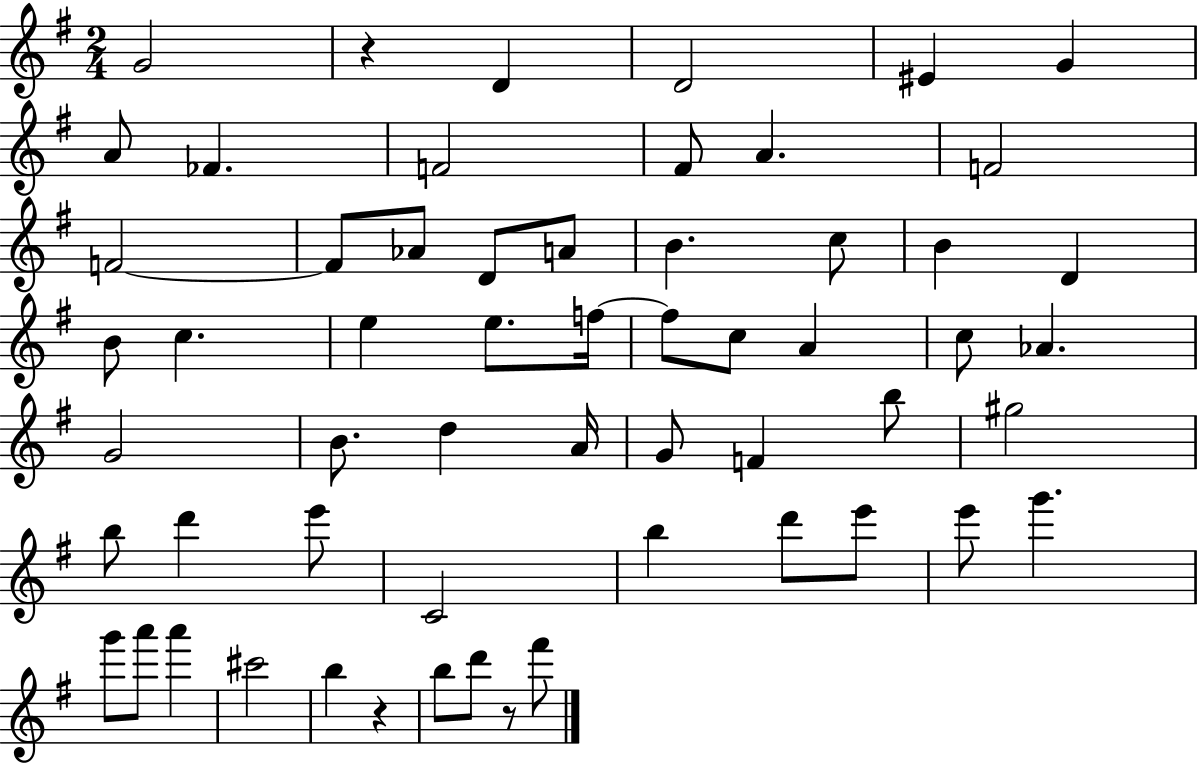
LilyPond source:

{
  \clef treble
  \numericTimeSignature
  \time 2/4
  \key g \major
  g'2 | r4 d'4 | d'2 | eis'4 g'4 | \break a'8 fes'4. | f'2 | fis'8 a'4. | f'2 | \break f'2~ | f'8 aes'8 d'8 a'8 | b'4. c''8 | b'4 d'4 | \break b'8 c''4. | e''4 e''8. f''16~ | f''8 c''8 a'4 | c''8 aes'4. | \break g'2 | b'8. d''4 a'16 | g'8 f'4 b''8 | gis''2 | \break b''8 d'''4 e'''8 | c'2 | b''4 d'''8 e'''8 | e'''8 g'''4. | \break g'''8 a'''8 a'''4 | cis'''2 | b''4 r4 | b''8 d'''8 r8 fis'''8 | \break \bar "|."
}